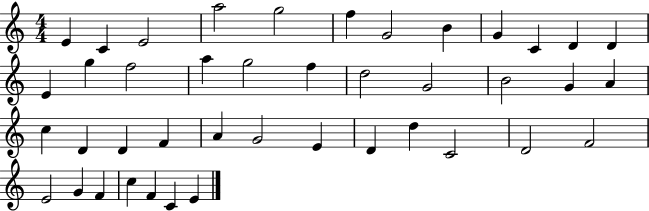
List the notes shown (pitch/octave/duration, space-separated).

E4/q C4/q E4/h A5/h G5/h F5/q G4/h B4/q G4/q C4/q D4/q D4/q E4/q G5/q F5/h A5/q G5/h F5/q D5/h G4/h B4/h G4/q A4/q C5/q D4/q D4/q F4/q A4/q G4/h E4/q D4/q D5/q C4/h D4/h F4/h E4/h G4/q F4/q C5/q F4/q C4/q E4/q